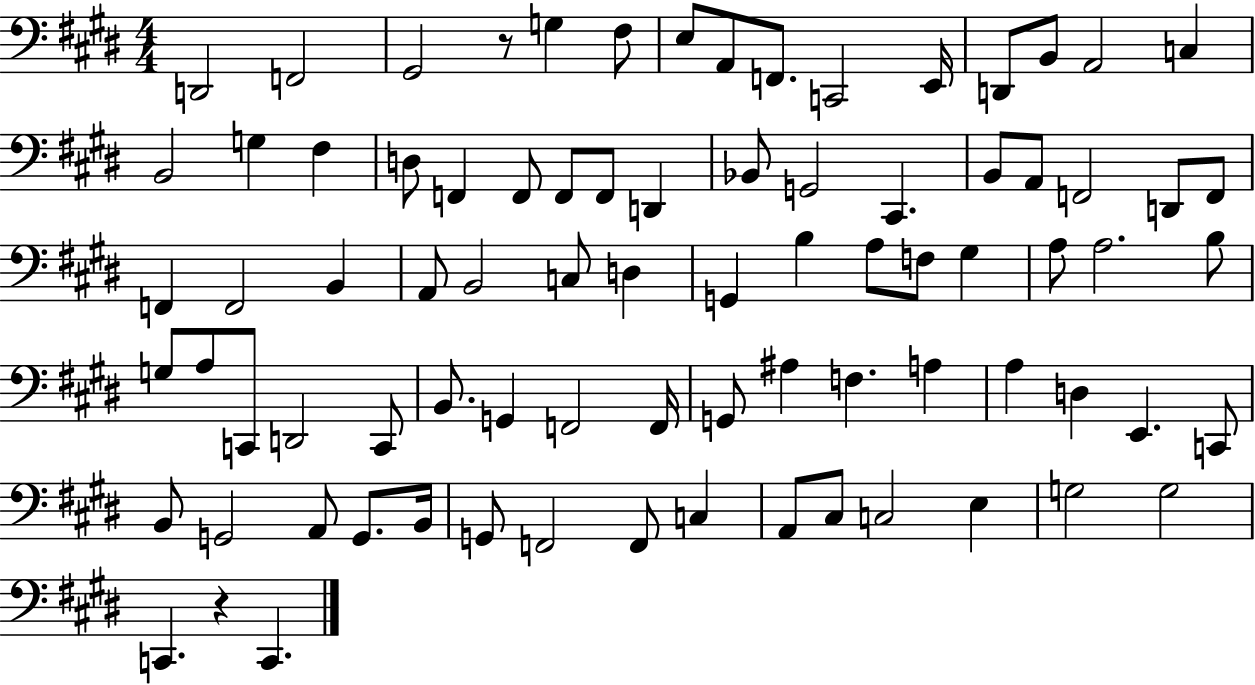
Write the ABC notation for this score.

X:1
T:
M:4/4
L:1/8
K:E clef=bass
=D,,4 =F,,4 | G,,4 z =G,2 F, | E, A,, =F,,3/2 =C,,4 E,,/2 | =D,, B,, A,,4 =C,2 |
B,,4 =G,2 F,2 | =D, =F,,2 =F,, =F,, =F,, =D,,2 | _B,, =G,,4 C,,3 | B,, A,, =F,,4 =D,, =F,, |
=F,,2 =F,,4 B,,2 | A,, B,,4 =C, =D,2 | =G,,2 B,2 A, =F, ^G,2 | A, A,6 B, |
=G, A, =C,, =D,,4 =C,, | B,,3/2 =G,,2 =F,,4 =F,,/2 | =G,, ^A,2 =F,3 =A,2 | A,2 =D,2 E,,3 =C,, |
B,, =G,,4 A,, =G,,3/2 B,,/2 | =G,, =F,,4 =F,, =C,2 | A,, C, =C,4 E,2 | =G,4 =G,4 |
=C,,3 z2 =C,,3 |]